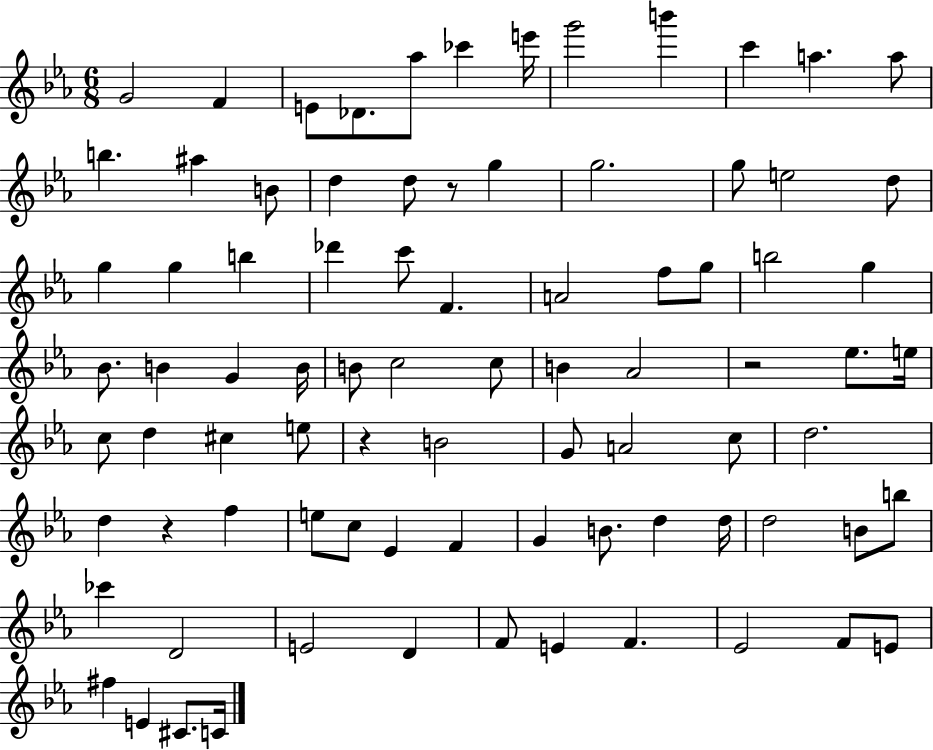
X:1
T:
M:6/8
L:1/8
K:Eb
G4 F2 | =E _D3/2 a _c'2 =e'/2 | g'4 =b'2 | c'2 =a3 =a |
=b3 ^a2 =B | d2 d z g2 | g6 | g =e4 d |
g2 g2 =b2 | _d'2 c' F3 | =A4 f g | =b4 g2 |
B3/2 =B2 G2 =B/2 | =B c4 c | =B2 A4 | z4 e3/2 =e/2 |
c d2 ^c2 =e | z2 =B4 | G =A4 c | d6 |
d2 z2 f2 | =e c _E2 F2 | G2 =B3/2 d2 d/2 | d4 =B =b |
_c'2 D4 | =E4 D2 | F =E2 F3 | E4 F =E |
^f2 =E2 ^C3/2 =C/2 |]